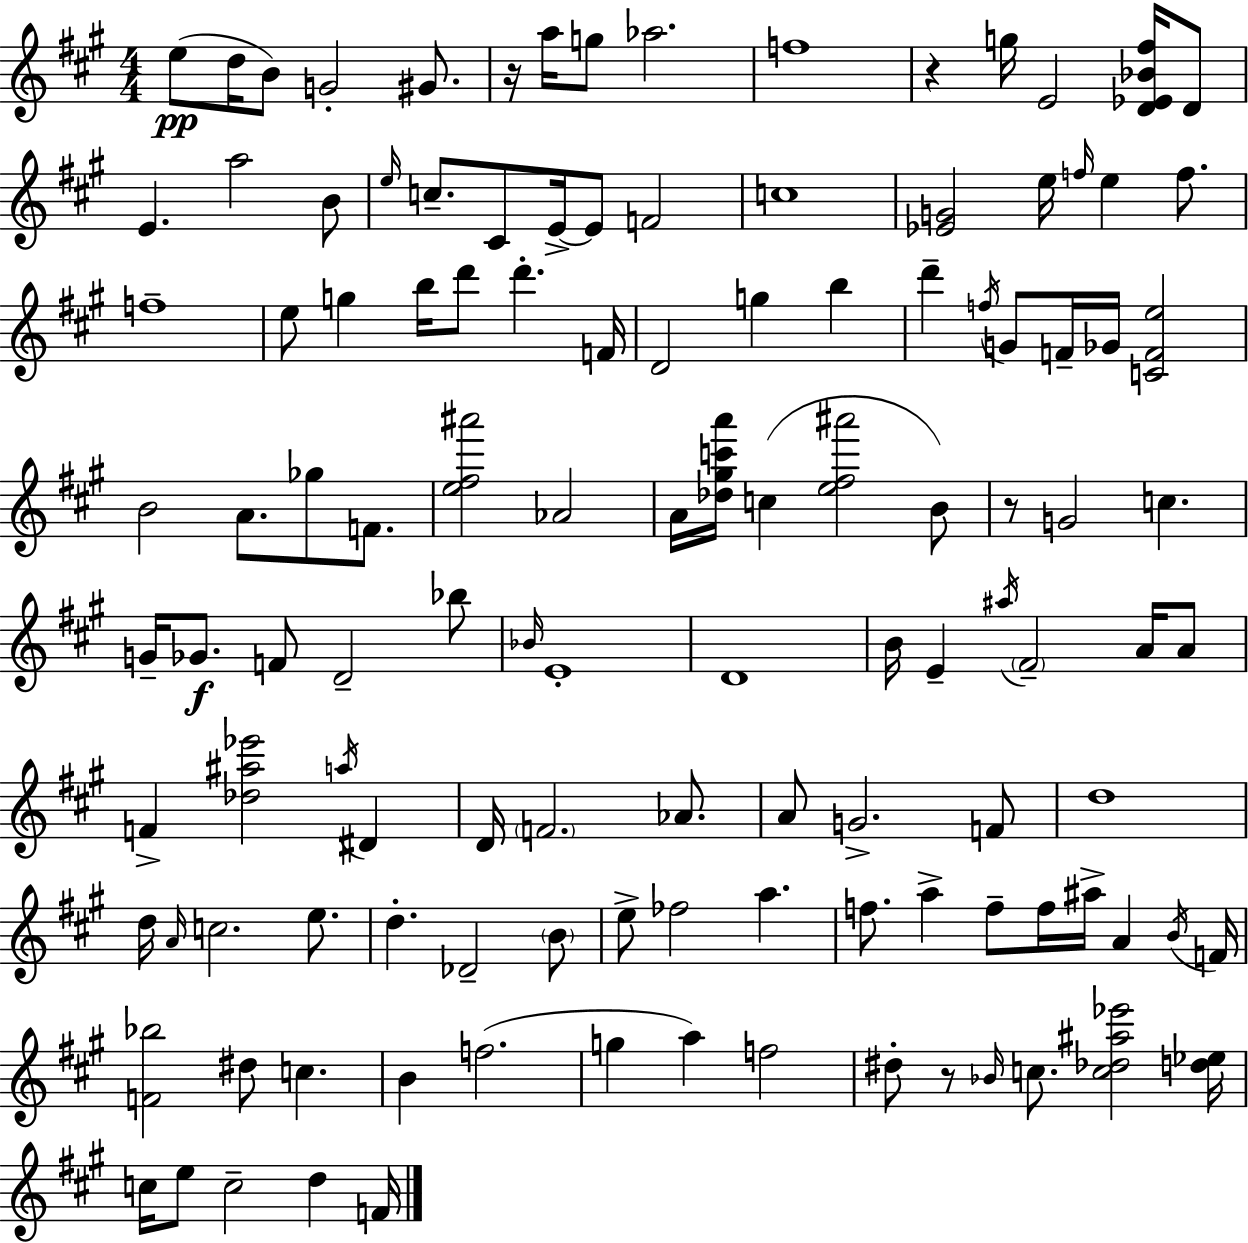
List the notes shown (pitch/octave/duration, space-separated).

E5/e D5/s B4/e G4/h G#4/e. R/s A5/s G5/e Ab5/h. F5/w R/q G5/s E4/h [D4,Eb4,Bb4,F#5]/s D4/e E4/q. A5/h B4/e {E5/s} C5/e. C#4/e E4/s E4/e F4/h C5/w [Eb4,G4]/h E5/s {F5/s} E5/q F5/e. F5/w E5/e G5/q B5/s D6/e D6/q. F4/s D4/h G5/q B5/q D6/q {F5/s} G4/e F4/s Gb4/s [C4,F4,E5]/h B4/h A4/e. Gb5/e F4/e. [E5,F#5,A#6]/h Ab4/h A4/s [Db5,G#5,C6,A6]/s C5/q [E5,F#5,A#6]/h B4/e R/e G4/h C5/q. G4/s Gb4/e. F4/e D4/h Bb5/e {Bb4/s} E4/w D4/w B4/s E4/q {A#5/s} F#4/h A4/s A4/e F4/q [Db5,A#5,Eb6]/h {A5/s} D#4/q D4/s F4/h. Ab4/e. A4/e G4/h. F4/e D5/w D5/s {A4/s} C5/h. E5/e. D5/q. Db4/h B4/e E5/e Fb5/h A5/q. F5/e. A5/q F5/e F5/s A#5/s A4/q {B4/s} F4/s [F4,Bb5]/h D#5/e C5/q. B4/q F5/h. G5/q A5/q F5/h D#5/e R/e {Bb4/s} C5/e. [C5,Db5,A#5,Eb6]/h [D5,Eb5]/s C5/s E5/e C5/h D5/q F4/s